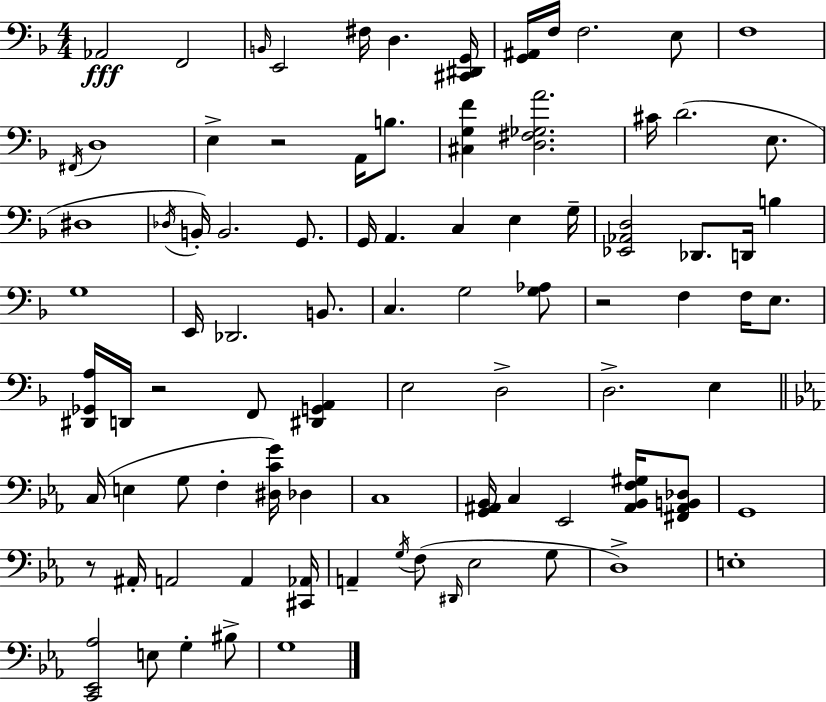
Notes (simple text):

Ab2/h F2/h {B2/s} E2/h F#3/s D3/q. [C#2,D#2,G2]/s [G2,A#2]/s F3/s F3/h. E3/e F3/w {F#2/s} D3/w E3/q R/h A2/s B3/e. [C#3,G3,F4]/q [D3,F#3,Gb3,A4]/h. C#4/s D4/h. E3/e. D#3/w {Db3/s} B2/s B2/h. G2/e. G2/s A2/q. C3/q E3/q G3/s [Eb2,Ab2,D3]/h Db2/e. D2/s B3/q G3/w E2/s Db2/h. B2/e. C3/q. G3/h [G3,Ab3]/e R/h F3/q F3/s E3/e. [D#2,Gb2,A3]/s D2/s R/h F2/e [D#2,G2,A2]/q E3/h D3/h D3/h. E3/q C3/s E3/q G3/e F3/q [D#3,C4,G4]/s Db3/q C3/w [G2,A#2,Bb2]/s C3/q Eb2/h [A#2,Bb2,F3,G#3]/s [F#2,A#2,B2,Db3]/e G2/w R/e A#2/s A2/h A2/q [C#2,Ab2]/s A2/q {G3/s} F3/e {D#2/s} Eb3/h G3/e D3/w E3/w [C2,Eb2,Ab3]/h E3/e G3/q B#3/e G3/w